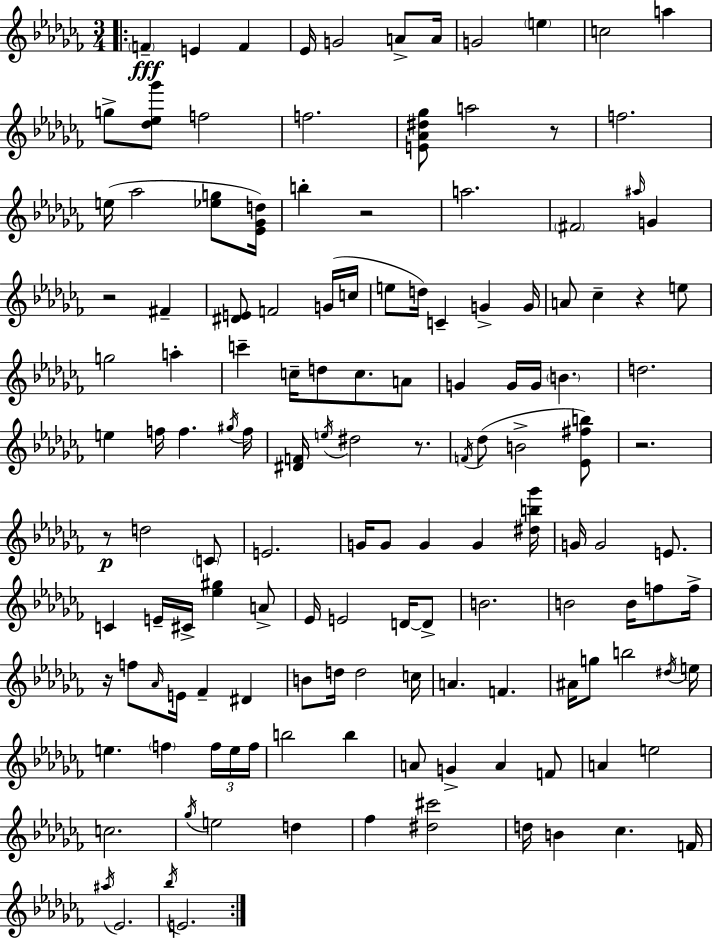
F4/q E4/q F4/q Eb4/s G4/h A4/e A4/s G4/h E5/q C5/h A5/q G5/e [Db5,Eb5,Gb6]/e F5/h F5/h. [E4,Ab4,D#5,Gb5]/e A5/h R/e F5/h. E5/s Ab5/h [Eb5,G5]/e [Eb4,Gb4,D5]/s B5/q R/h A5/h. F#4/h {A#5/s} G4/q R/h F#4/q [D#4,E4]/e F4/h G4/s C5/s E5/e D5/s C4/q G4/q G4/s A4/e Cb5/q R/q E5/e G5/h A5/q C6/q C5/s D5/e C5/e. A4/e G4/q G4/s G4/s B4/q. D5/h. E5/q F5/s F5/q. {G#5/s} F5/s [D#4,F4]/s {E5/s} D#5/h R/e. {F4/s} Db5/e B4/h [Eb4,F#5,B5]/e R/h. R/e D5/h C4/e E4/h. G4/s G4/e G4/q G4/q [D#5,B5,Gb6]/s G4/s G4/h E4/e. C4/q E4/s C#4/s [Eb5,G#5]/q A4/e Eb4/s E4/h D4/s D4/e B4/h. B4/h B4/s F5/e F5/s R/s F5/e {Ab4/s} E4/s Fb4/q D#4/q B4/e D5/s D5/h C5/s A4/q. F4/q. A#4/s G5/e B5/h {D#5/s} E5/s E5/q. F5/q 3(F5/s E5/s F5/s) B5/h B5/q A4/e G4/q A4/q F4/e A4/q E5/h C5/h. {Gb5/s} E5/h D5/q Fb5/q [D#5,C#6]/h D5/s B4/q Cb5/q. F4/s {A#5/s} Eb4/h. {Bb5/s} E4/h.